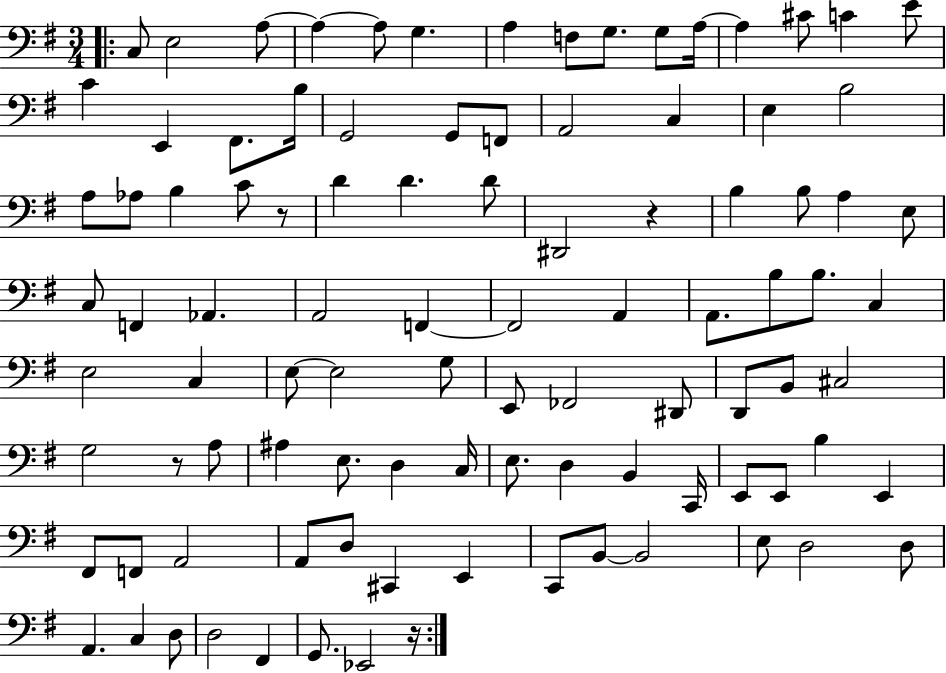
X:1
T:
M:3/4
L:1/8
K:G clef=bass
|: C, E,4 A,- | A,2- A, G,3 | A,2 =F, G,3/2 G, A,/2- | A,2 ^C =C2 E |
C2 E,,2 F,,3/2 B,/2 | G,,4 G,, =F,, | A,,4 C,2 | E,2 B,4 |
A, _A, B,2 C z | D2 D3 D | ^D,,4 z2 | B,2 B, A,2 E, |
C, =F,,2 _A,,3 | A,,4 =F,,2- | =F,,4 A,,2 | A,,3/2 B, B,3/2 C,2 |
E,4 C,2 | E,- E,4 G, | E,, _F,,4 ^D,, | D,, B,, ^C,4 |
G,4 z A, | ^A,2 E,3/2 D,2 C,/2 | E,3/2 D,2 B,,2 C,,/2 | E,, E,, B,2 E,,2 |
F,, =F,, A,,4 | A,, D, ^C,,2 E,,2 | C,, B,,- B,,4 | E, D,4 D, |
A,,3 C,2 D, | D,4 F,,2 | G,,3/2 _E,,4 z/2 :|